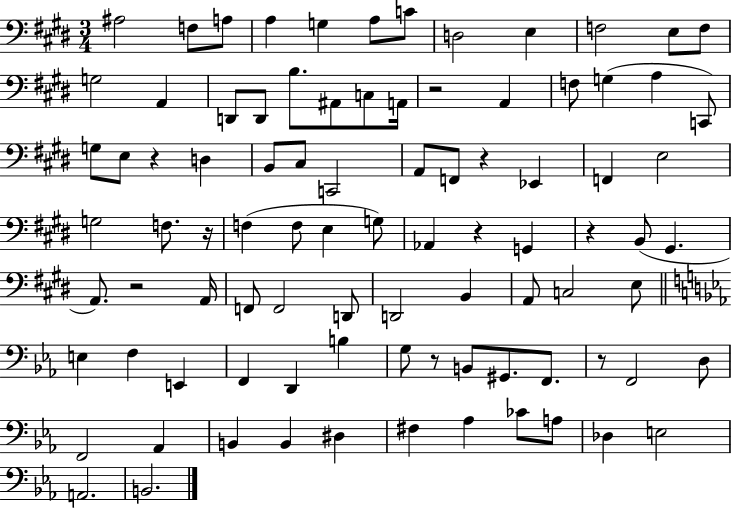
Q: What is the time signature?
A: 3/4